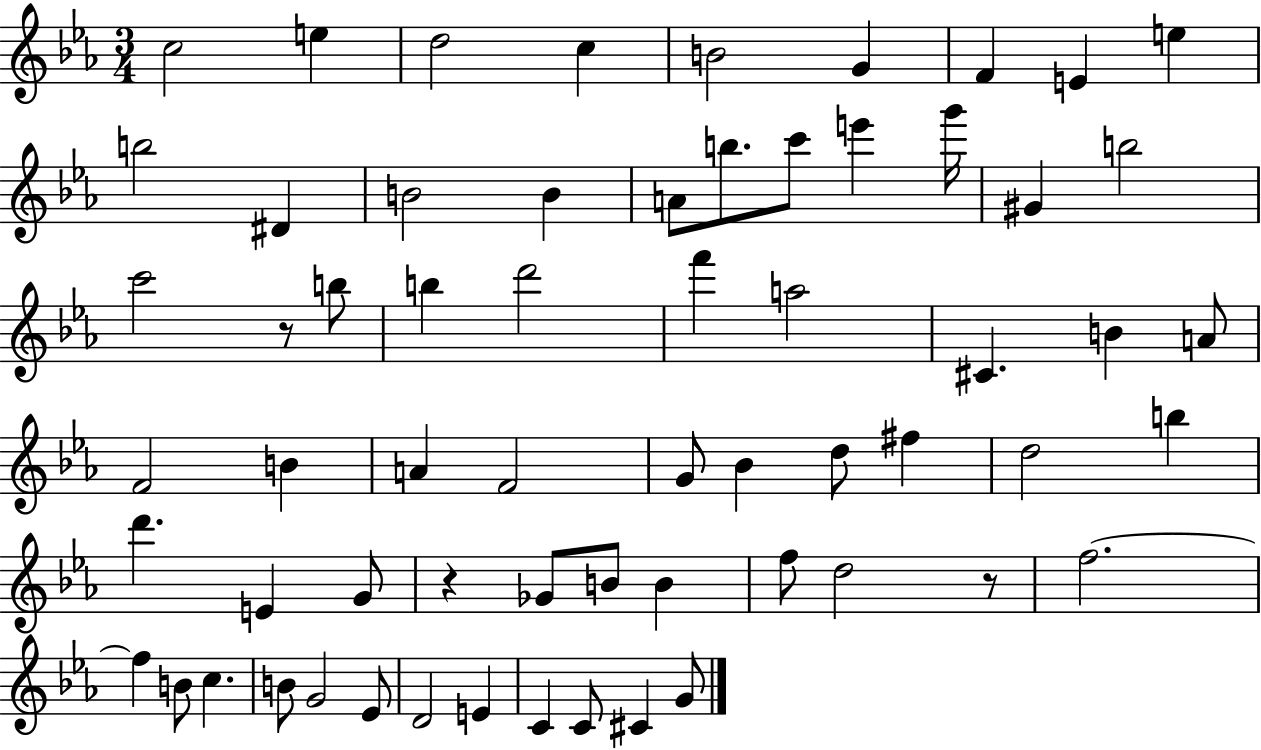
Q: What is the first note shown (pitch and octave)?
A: C5